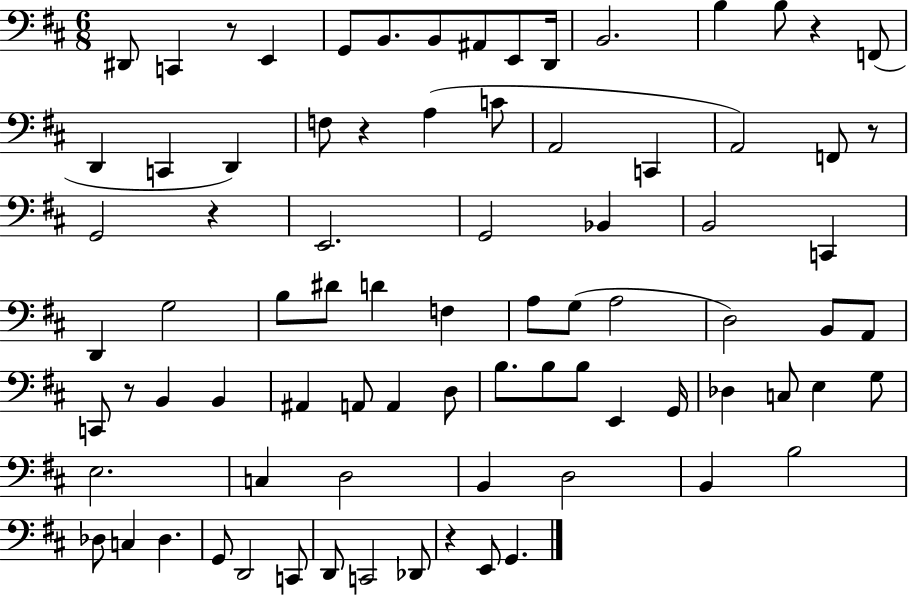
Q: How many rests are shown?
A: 7